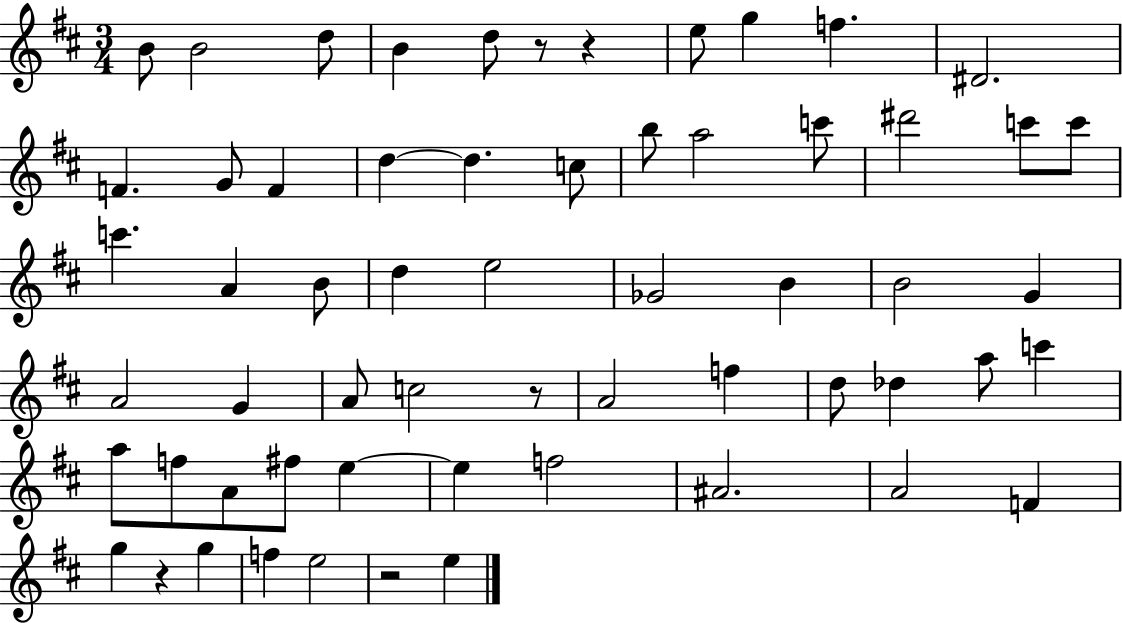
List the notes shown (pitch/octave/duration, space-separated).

B4/e B4/h D5/e B4/q D5/e R/e R/q E5/e G5/q F5/q. D#4/h. F4/q. G4/e F4/q D5/q D5/q. C5/e B5/e A5/h C6/e D#6/h C6/e C6/e C6/q. A4/q B4/e D5/q E5/h Gb4/h B4/q B4/h G4/q A4/h G4/q A4/e C5/h R/e A4/h F5/q D5/e Db5/q A5/e C6/q A5/e F5/e A4/e F#5/e E5/q E5/q F5/h A#4/h. A4/h F4/q G5/q R/q G5/q F5/q E5/h R/h E5/q